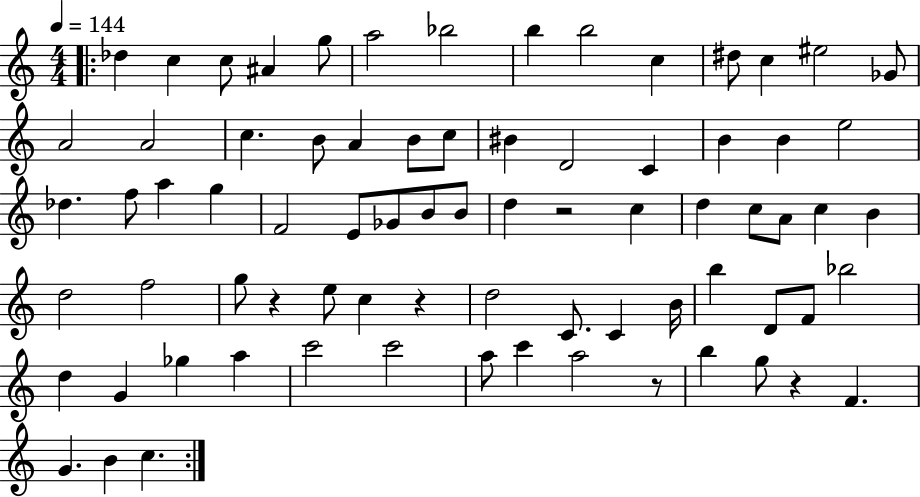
X:1
T:
M:4/4
L:1/8
Q:1/4=144
K:C
|: _d2 c2 c ^A2 g | a4 _b4 | b2 b4 c2 | ^d c2 ^e4 _G |
A4 A4 | c3 B A2 B c | ^B2 D4 C2 | B2 B2 e4 |
_d3 f a2 g2 | F4 E _G B B | d2 z4 c2 | d2 c A c2 B2 |
d4 f4 | g z2 e c2 z2 | d4 C3/2 C2 B/2 | b2 D F _b4 |
d2 G2 _g2 a2 | c'4 c'4 | a c'2 a4 z | b2 g z2 F3 |
G3 B2 c3 :|